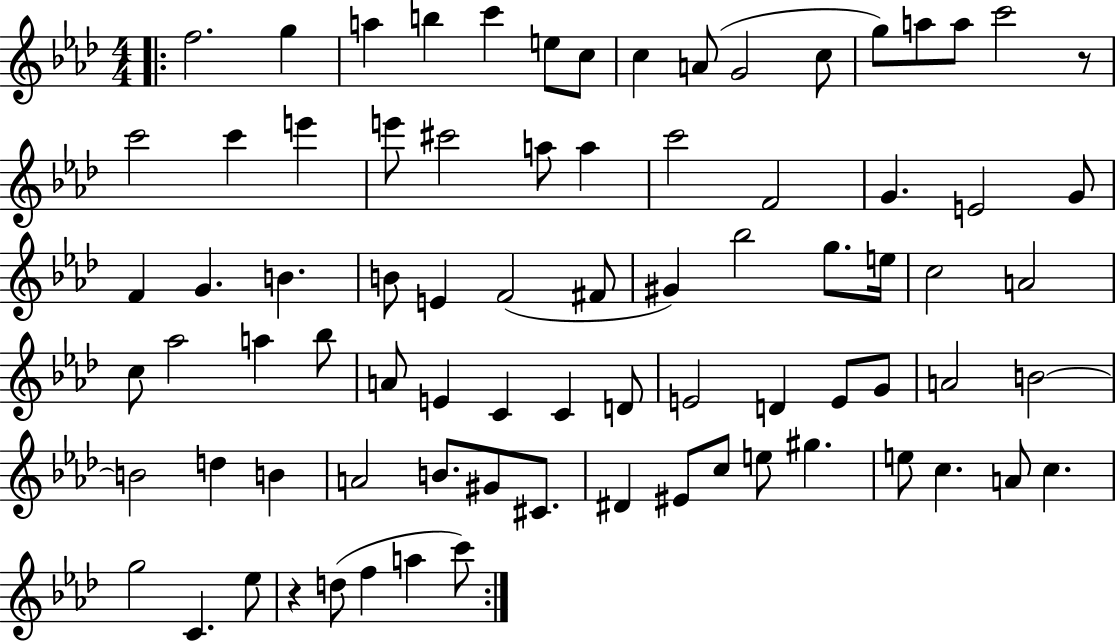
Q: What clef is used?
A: treble